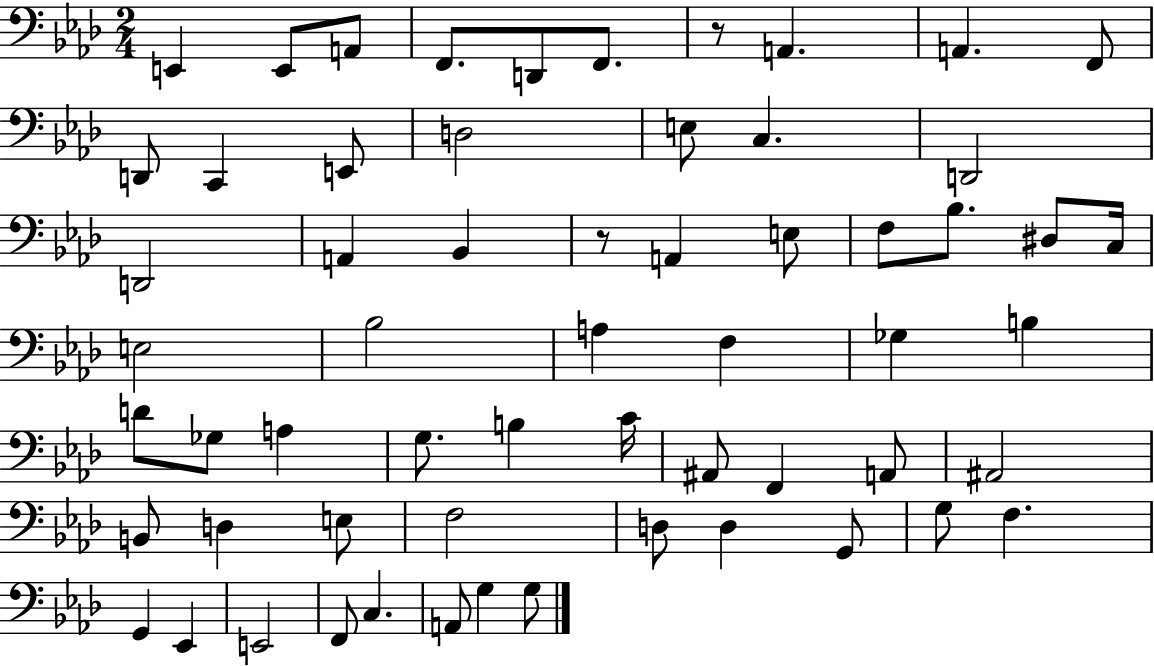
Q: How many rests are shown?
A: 2